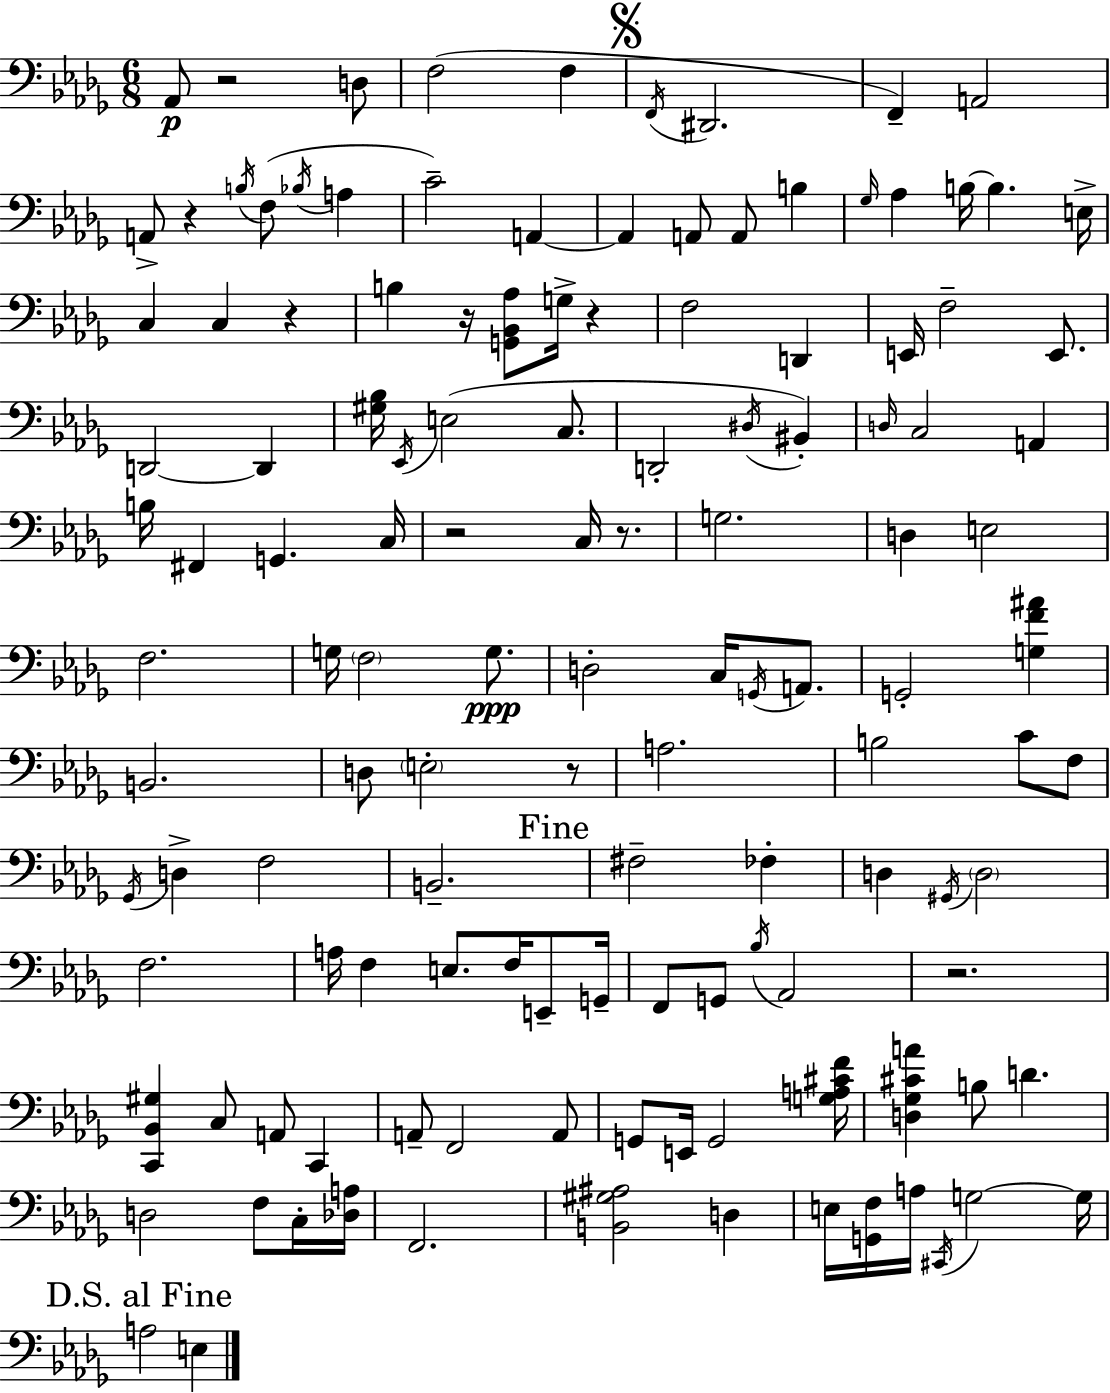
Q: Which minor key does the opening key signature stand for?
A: Bb minor